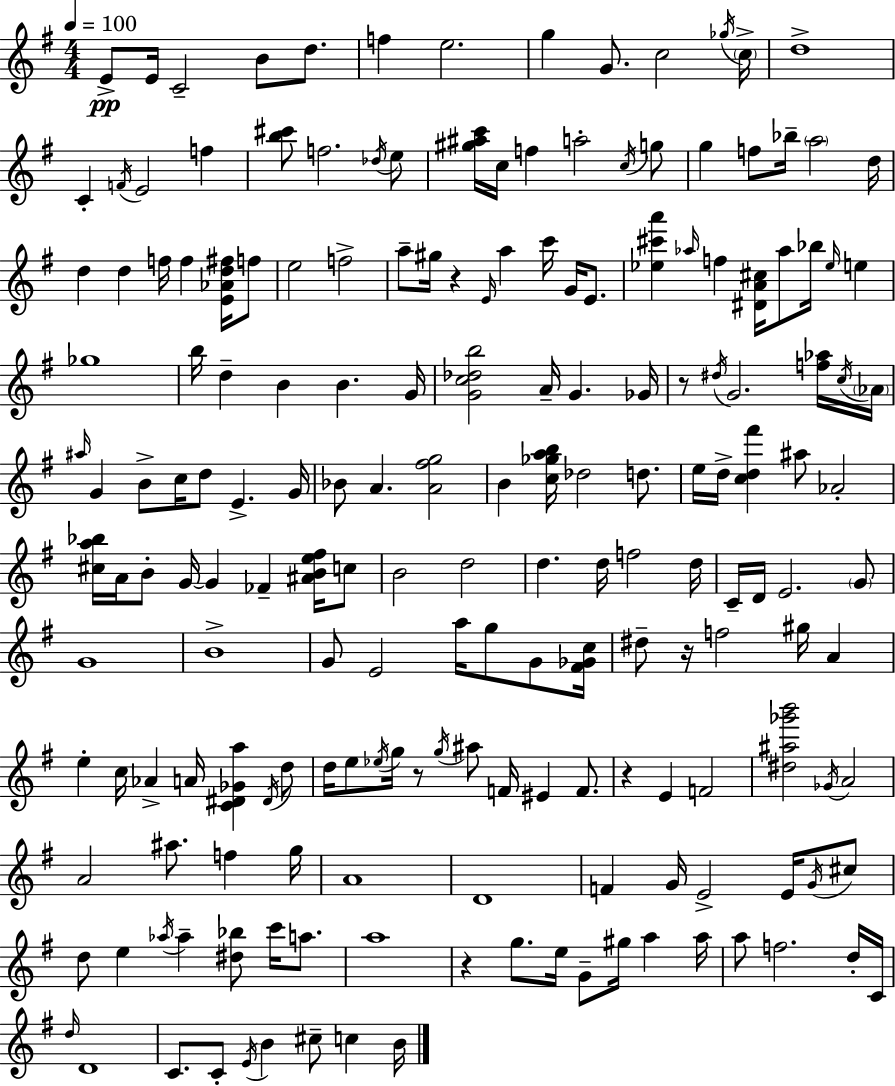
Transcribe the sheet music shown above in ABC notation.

X:1
T:
M:4/4
L:1/8
Q:1/4=100
K:G
!pp!!accent!E E/2 !tenuto!C4 B d3/2 | =f2 e6 | g2 G3/2 c4 {/_g/2} !accent!c/2 | !accent!d8 |
.C2 {/=F/2} E4 =f2 | [b^c'] =f6 {/_d/2} e | [^g^ac']/2 c/2 =f2 .=a4 {/c/2} =g | g2 =f !tenuto!_b/2 a4 d/2 |
d2 d2 =f/2 =f2 [E_Ad^f]/2 =f | e4 !accent!=f4 | !tenuto!a ^g/2 z2 {E/2} a2 c'/2 =G/2 E3/2 | [_e^c'a']2 {_a/2} =f2 [^D=A^c]/2 _a _b/2 {_e/2} =e2 |
_g8 | b/2 !tenuto!d2 B2 B3 G/2 | [Gc_db]4 !tenuto!A/2 G3 _G/2 | z {/^d/2} G6 [=f_a]/2 {/c/2} _A/2 |
{^a/2} G2 !accent!B c/2 d !accent!E3 G/2 | _B A3 [Afg]4 | B2 [c_gab]/2 _d4 =d3/2 | e/2 !accent!d/2 [cdf']2 ^a ._A4 |
[^ca_b]/2 A/2 .=B G/2- G2 !tenuto!_F2 [^A=Be^f]/2 =c | B4 d4 | d3 d/2 =f4 d/2 | !tenuto!C/2 D/2 E6 G |
G8 | !accent!B8 | G E4 a/2 g G [F_Gc]/2 | !tenuto!^d z/2 =f4 ^g/2 A2 |
.e2 c/2 !accent!_A2 =A/2 [C^D_G=a]2 {/^D/2} =d | d/2 e {/_e/2} g/2 z {/g/2} ^a =F/2 ^E2 =F3/2 | z2 E2 =F4 | [^d^a_g'b']4 {/_G/2} =A4 |
A4 ^a3/2 =f2 g/2 | A8 | D8 | =F2 G/2 !accent!E4 E/2 {/G/2} ^c |
d e2 {/_a/2} !tenuto!_a2 [^d_b] c'/2 =a3/2 | a8 | z2 g3/2 e/2 !tenuto!G ^g/2 a2 a/2 | a =f6 .d/2 C/2 |
{d/2} D8 | C3/2 .C {/E/2} B2 !tenuto!^c =c2 B/2 |]